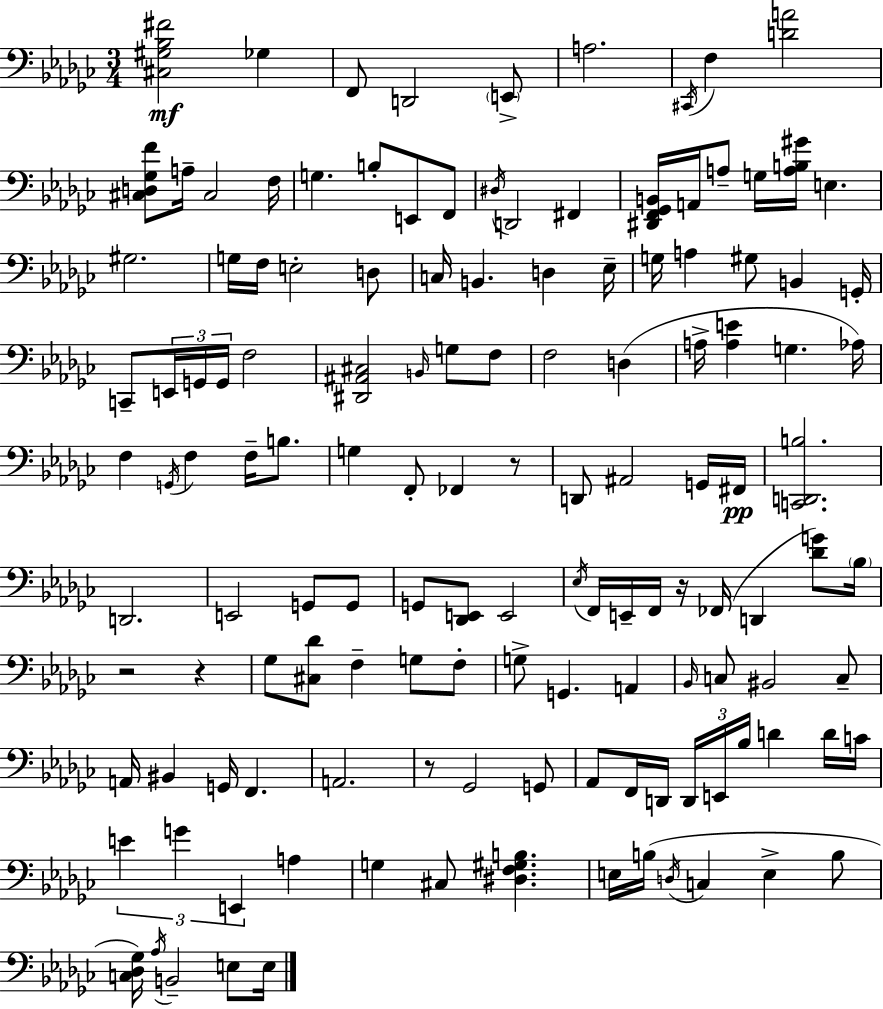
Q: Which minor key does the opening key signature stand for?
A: Eb minor